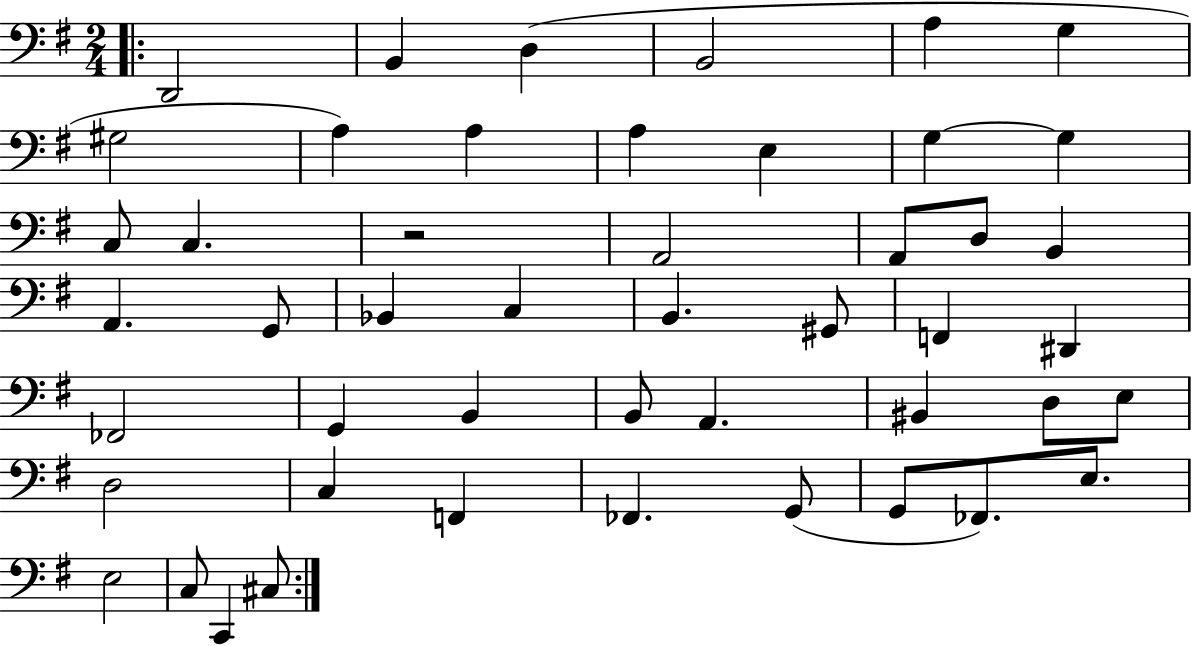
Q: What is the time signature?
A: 2/4